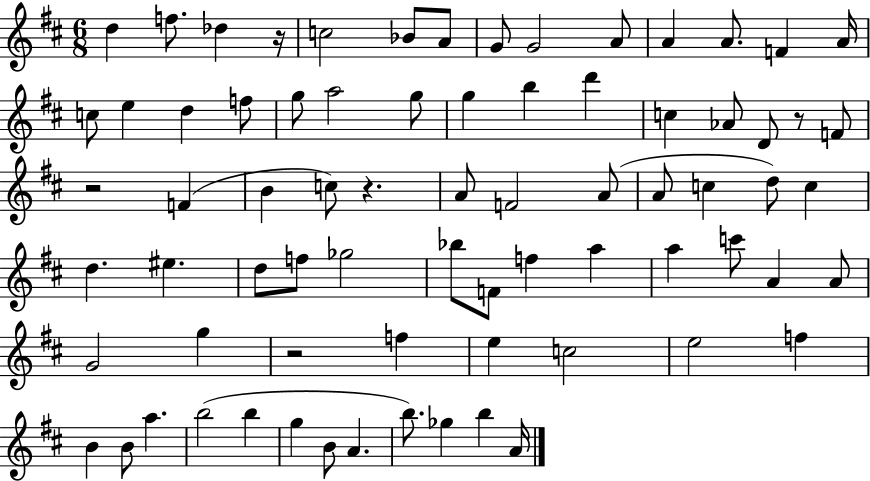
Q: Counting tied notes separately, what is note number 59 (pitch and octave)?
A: B4